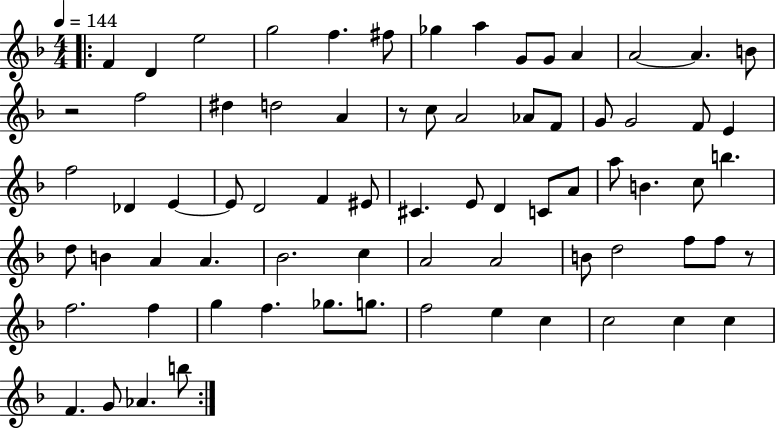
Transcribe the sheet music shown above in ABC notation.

X:1
T:
M:4/4
L:1/8
Q:1/4=144
K:F
|: F2 D2 e4 | g4 f3 ^f | _g2 a2 =G =G A2 | A4- A3 =B |
z4 f4 | ^d2 =d4 A2 | z c A4 _A F | G G4 F E2 |
f4 _D2 E2- | E D4 F2 ^E | ^C3 E D2 =C A | a =B3 c =b3 |
d =B2 A2 A3 | B6 c2 | A4 A4 | =B d4 f f z |
f6 f2 | g2 f3 _g3/2 =g3/2 | f4 e2 c2 | c4 c2 c2 |
F3 G _A3 =b :|